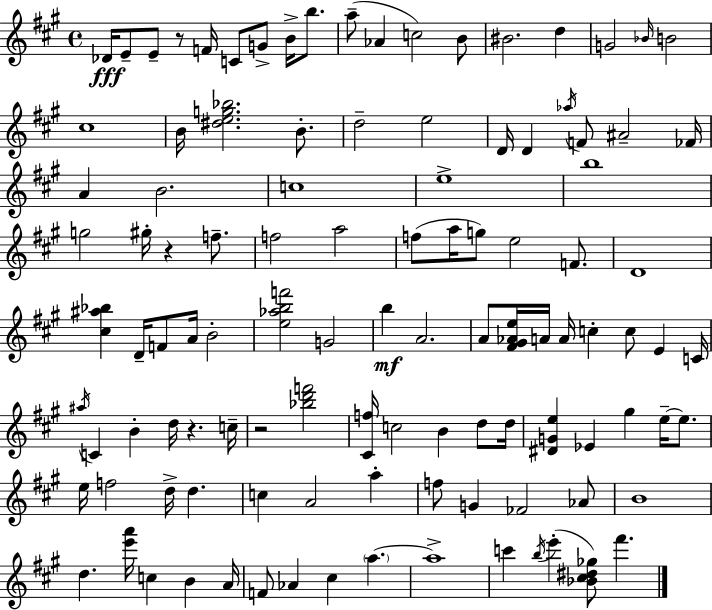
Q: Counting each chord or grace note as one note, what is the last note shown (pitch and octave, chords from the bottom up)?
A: F#6